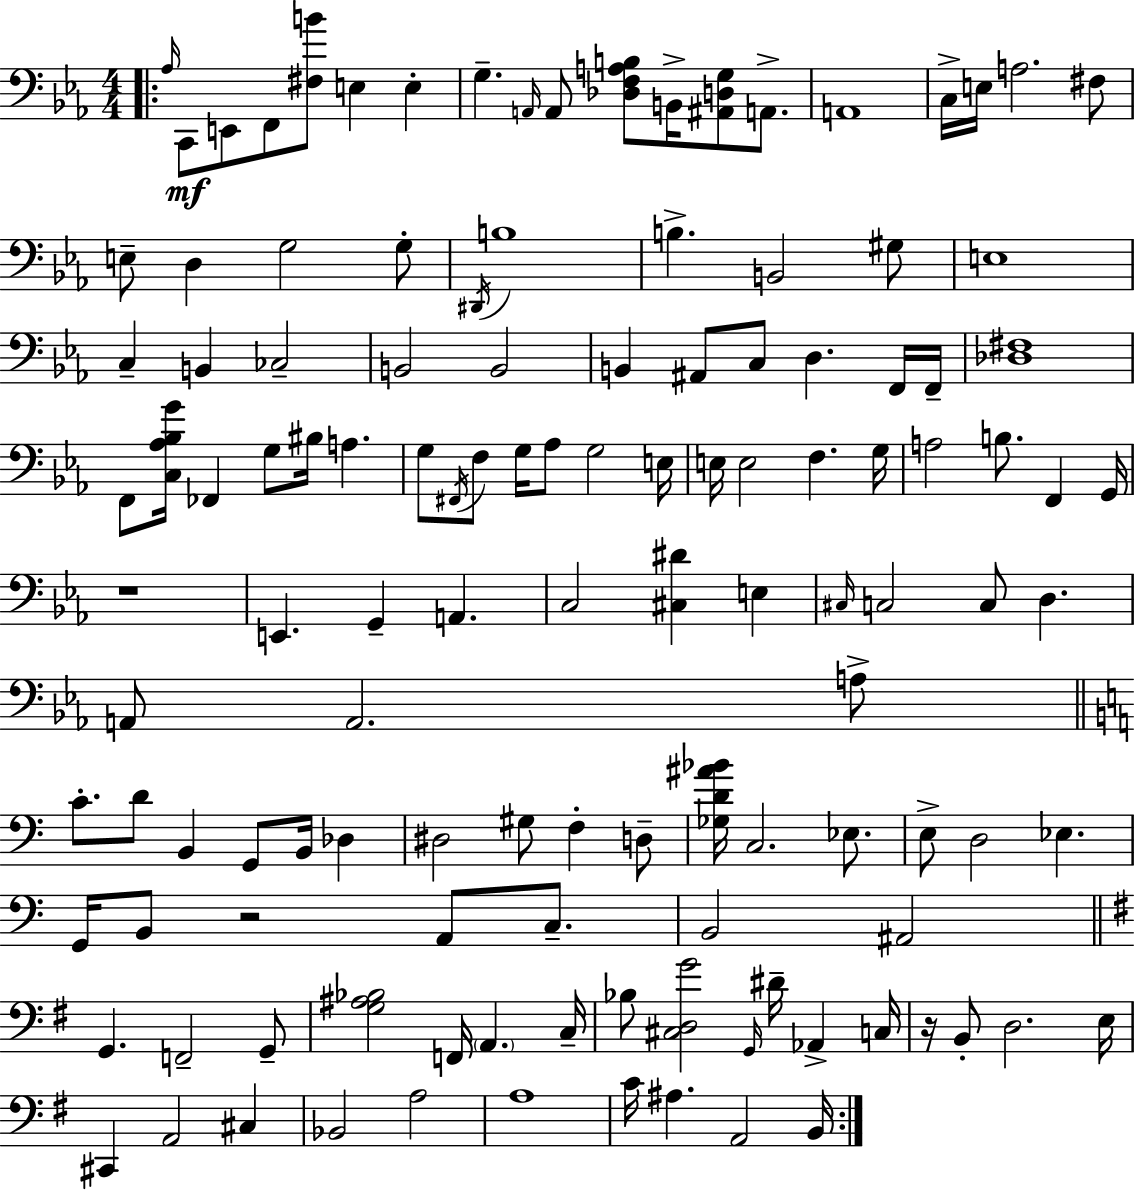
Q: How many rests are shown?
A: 3